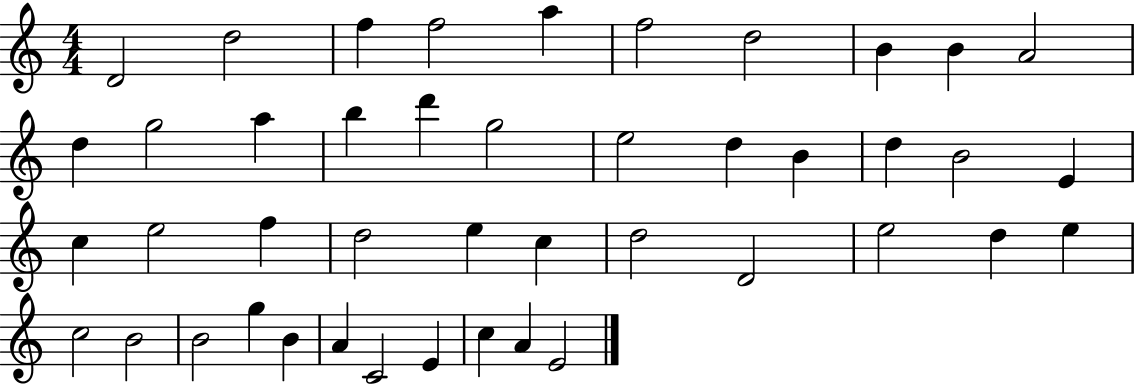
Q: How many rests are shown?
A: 0